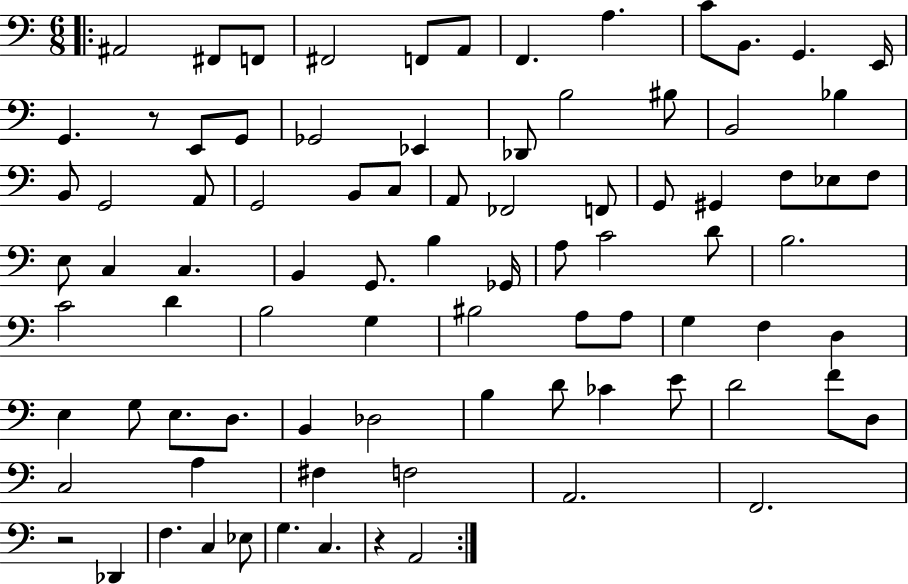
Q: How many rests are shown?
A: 3